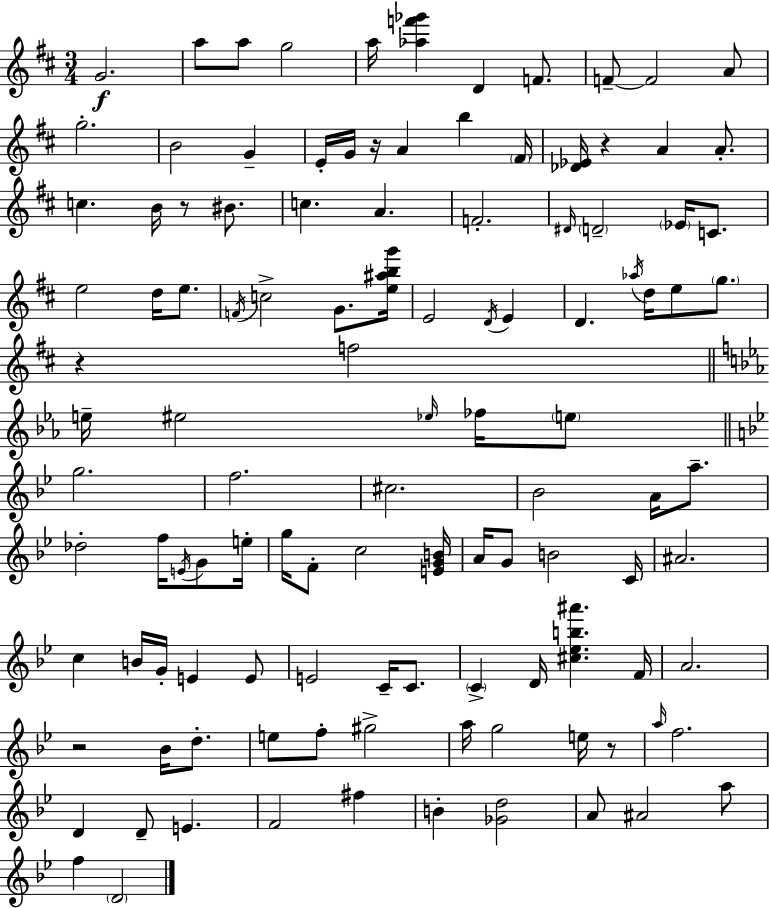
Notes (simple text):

G4/h. A5/e A5/e G5/h A5/s [Ab5,F6,Gb6]/q D4/q F4/e. F4/e F4/h A4/e G5/h. B4/h G4/q E4/s G4/s R/s A4/q B5/q F#4/s [Db4,Eb4]/s R/q A4/q A4/e. C5/q. B4/s R/e B#4/e. C5/q. A4/q. F4/h. {D#4/s} D4/h Eb4/s C4/e. E5/h D5/s E5/e. {F4/s} C5/h G4/e. [E5,A#5,B5,G6]/s E4/h {D4/s} E4/q D4/q. {Ab5/s} D5/s E5/e G5/e. R/q F5/h E5/s E#5/h {Eb5/s} Fb5/s E5/e G5/h. F5/h. C#5/h. Bb4/h A4/s A5/e. Db5/h F5/s {E4/s} G4/e E5/s G5/s F4/e C5/h [E4,G4,B4]/s A4/s G4/e B4/h C4/s A#4/h. C5/q B4/s G4/s E4/q E4/e E4/h C4/s C4/e. C4/q D4/s [C#5,Eb5,B5,A#6]/q. F4/s A4/h. R/h Bb4/s D5/e. E5/e F5/e G#5/h A5/s G5/h E5/s R/e {A5/s} F5/h. D4/q D4/e E4/q. F4/h F#5/q B4/q [Gb4,D5]/h A4/e A#4/h A5/e F5/q D4/h